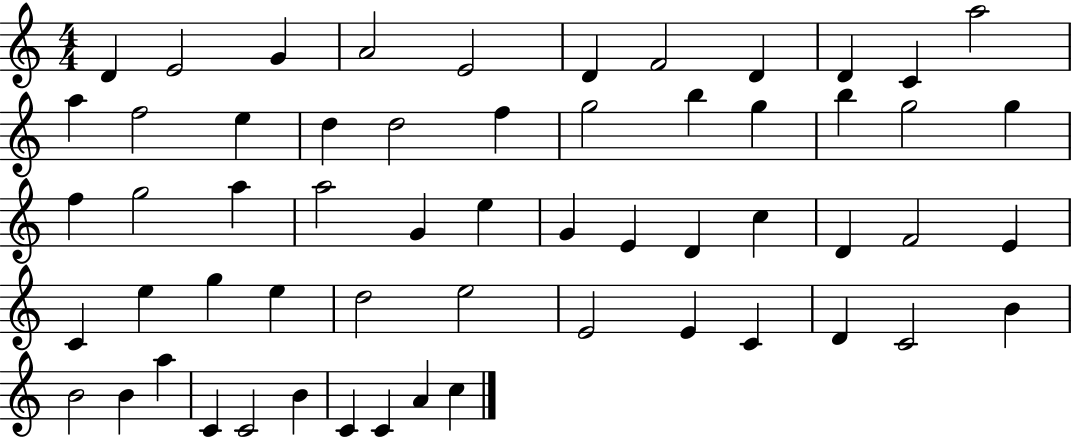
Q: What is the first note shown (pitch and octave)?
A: D4